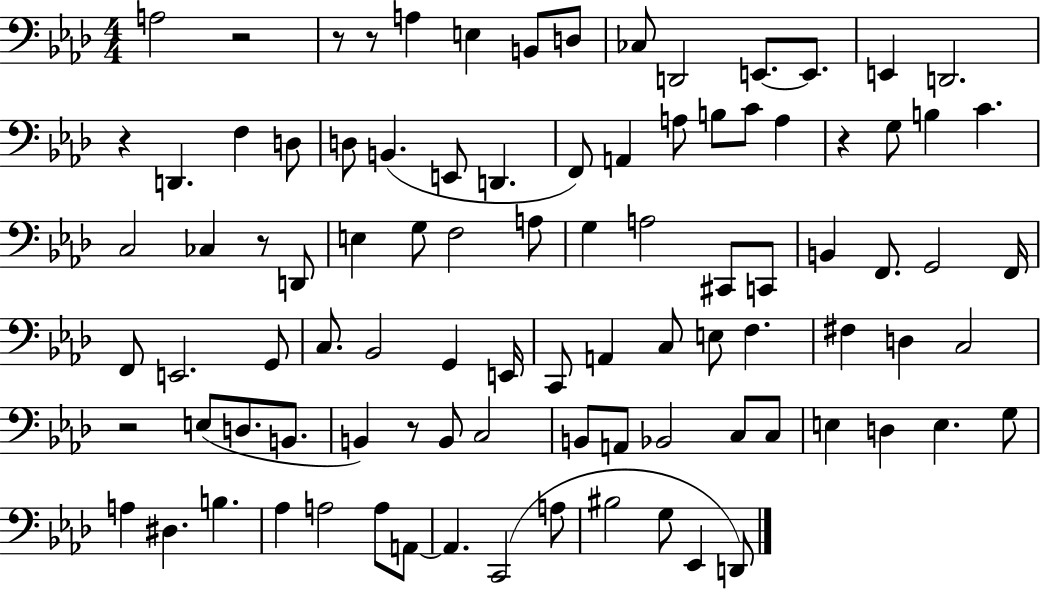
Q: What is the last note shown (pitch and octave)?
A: D2